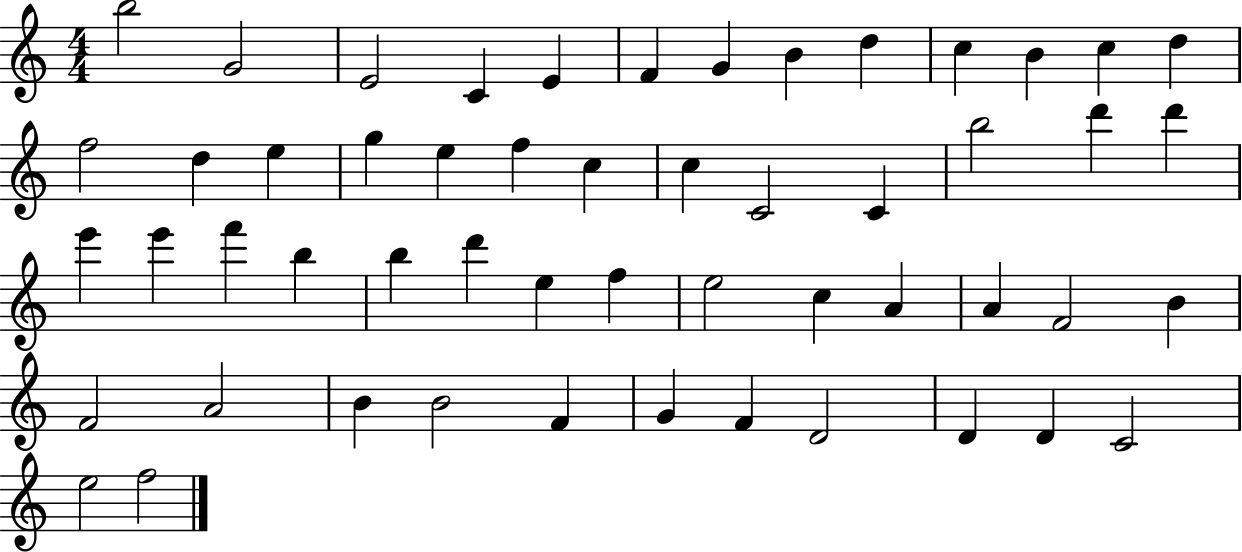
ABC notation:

X:1
T:
M:4/4
L:1/8
K:C
b4 G4 | E4 C2 E2 | F2 G2 B2 d2 | c2 B2 c2 d2 |
f4 d2 e2 | g2 e2 f2 c2 | c2 C4 C2 | b4 d'2 d'2 |
e'2 e'2 f'2 b2 | b2 d'2 e2 f2 | e4 c2 A2 | A2 F4 B2 |
F4 A4 | B2 B4 F2 | G2 F2 D4 | D2 D2 C4 |
e4 f4 |]